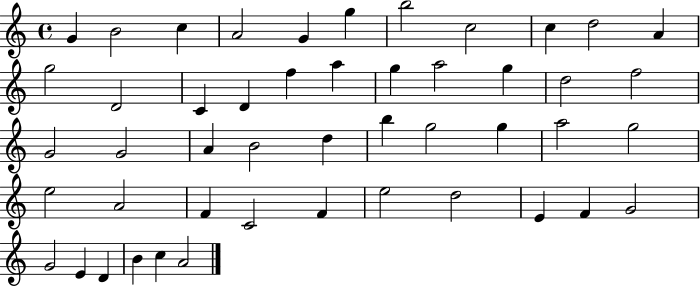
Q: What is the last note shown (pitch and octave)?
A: A4